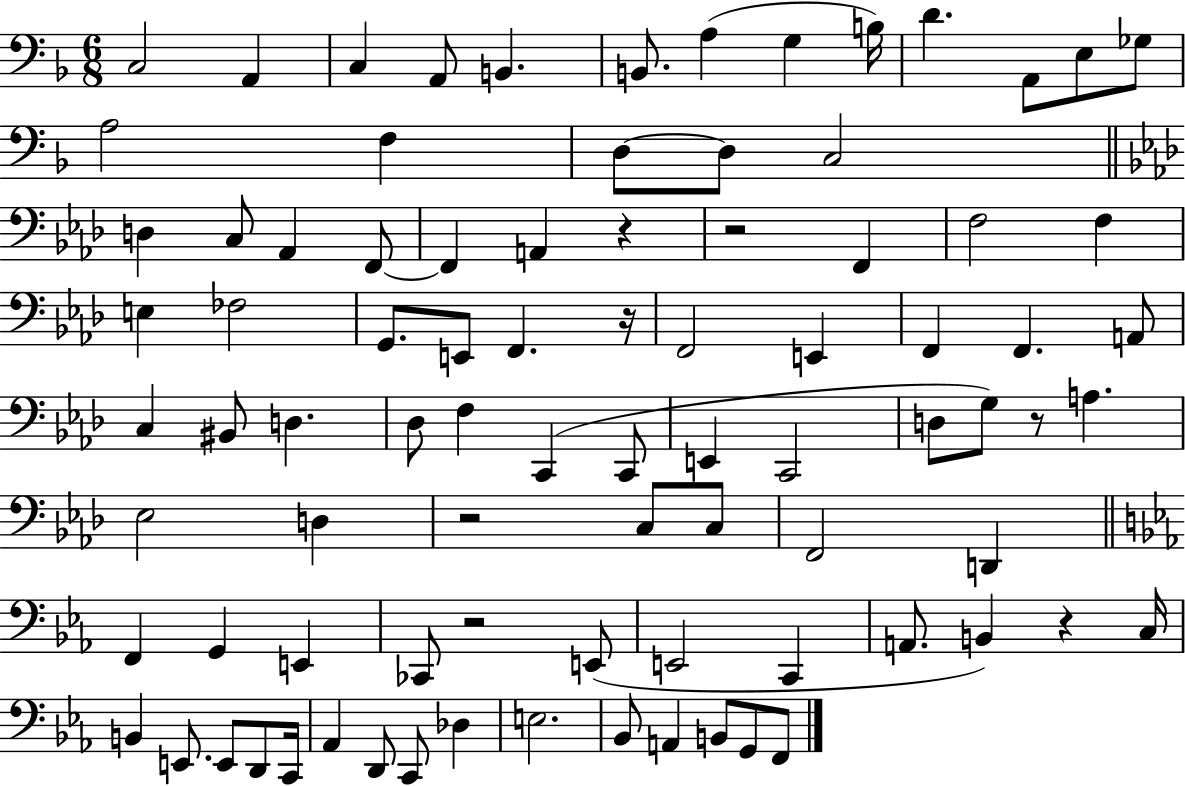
{
  \clef bass
  \numericTimeSignature
  \time 6/8
  \key f \major
  c2 a,4 | c4 a,8 b,4. | b,8. a4( g4 b16) | d'4. a,8 e8 ges8 | \break a2 f4 | d8~ d8 c2 | \bar "||" \break \key aes \major d4 c8 aes,4 f,8~ | f,4 a,4 r4 | r2 f,4 | f2 f4 | \break e4 fes2 | g,8. e,8 f,4. r16 | f,2 e,4 | f,4 f,4. a,8 | \break c4 bis,8 d4. | des8 f4 c,4( c,8 | e,4 c,2 | d8 g8) r8 a4. | \break ees2 d4 | r2 c8 c8 | f,2 d,4 | \bar "||" \break \key ees \major f,4 g,4 e,4 | ces,8 r2 e,8( | e,2 c,4 | a,8. b,4) r4 c16 | \break b,4 e,8. e,8 d,8 c,16 | aes,4 d,8 c,8 des4 | e2. | bes,8 a,4 b,8 g,8 f,8 | \break \bar "|."
}